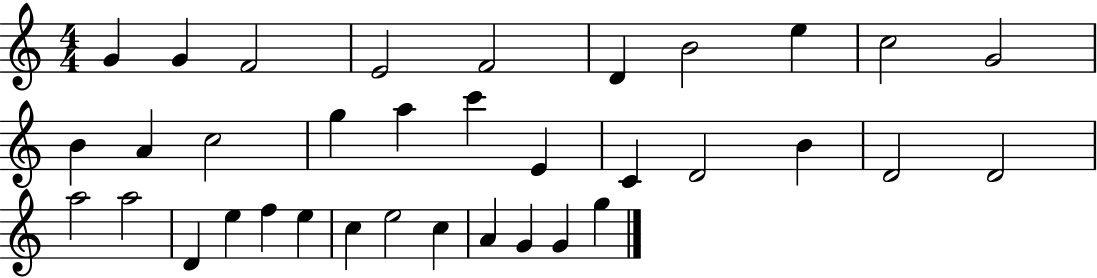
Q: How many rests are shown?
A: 0